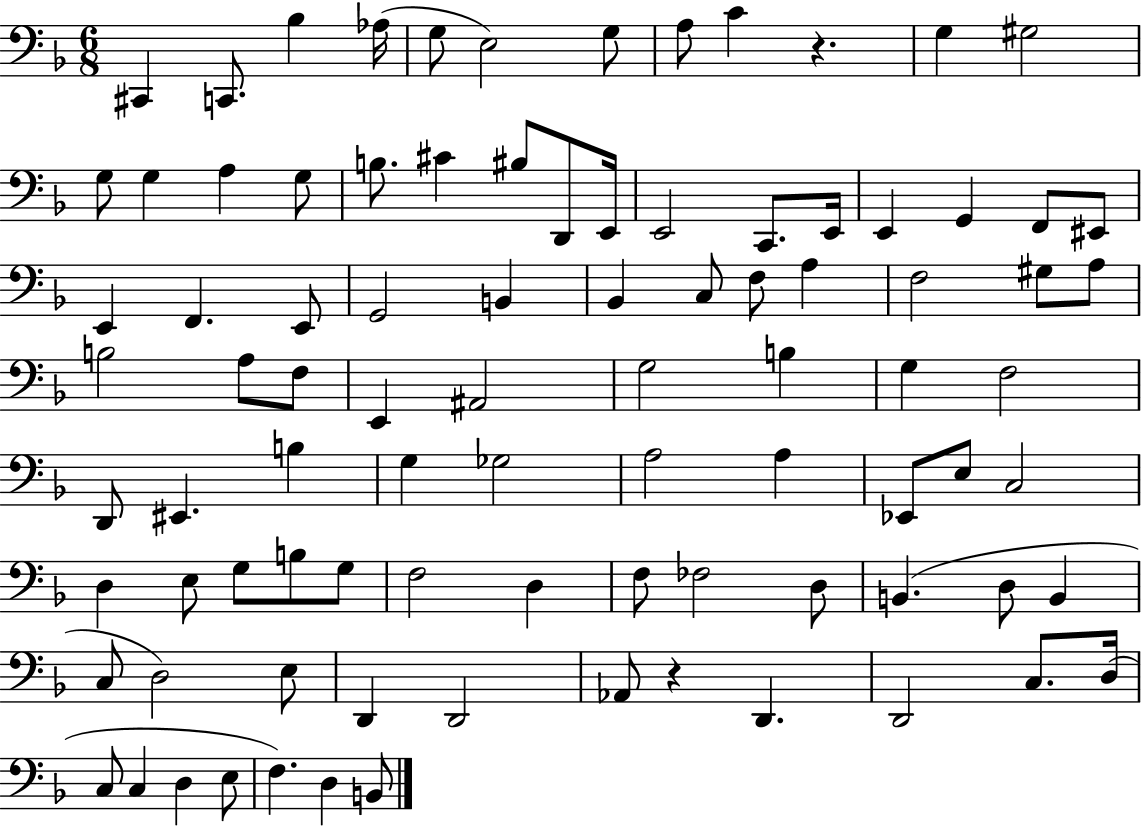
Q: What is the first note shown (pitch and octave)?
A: C#2